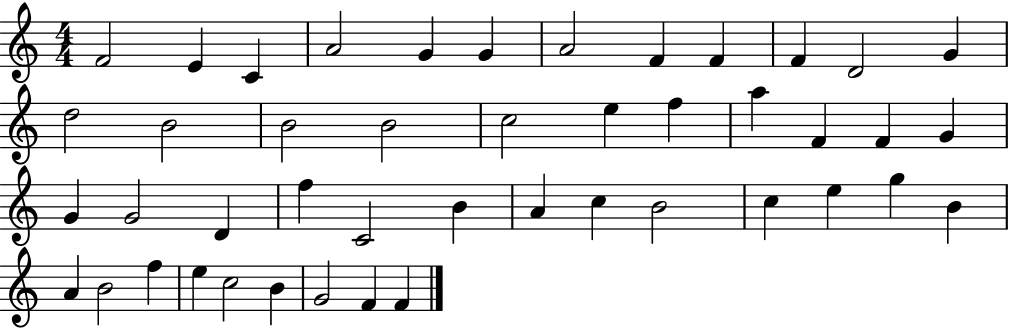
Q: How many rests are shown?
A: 0